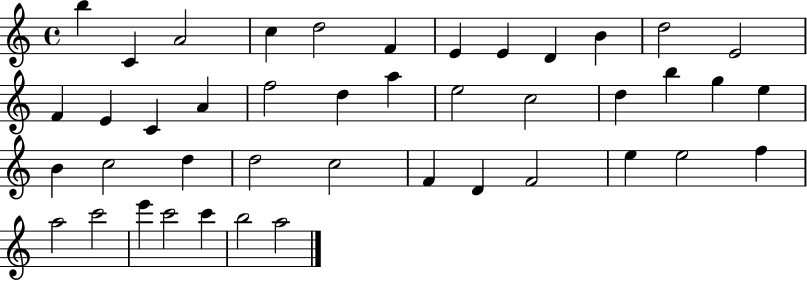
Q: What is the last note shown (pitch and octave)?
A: A5